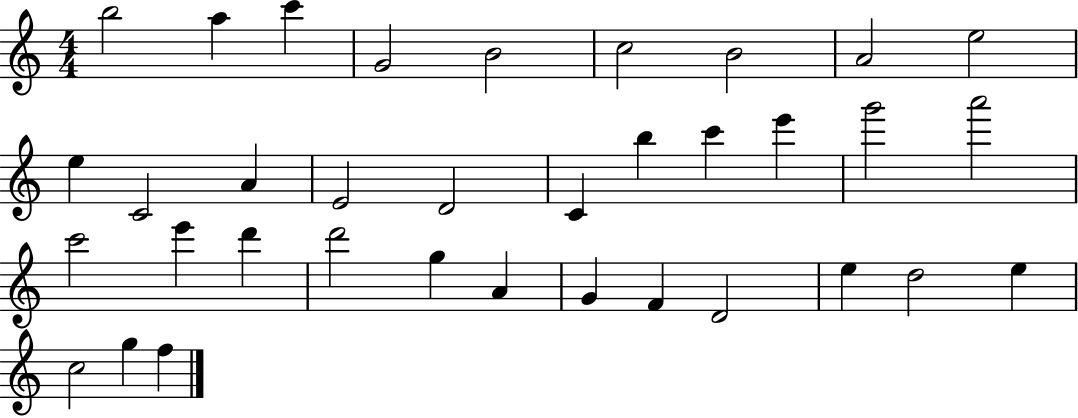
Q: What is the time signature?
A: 4/4